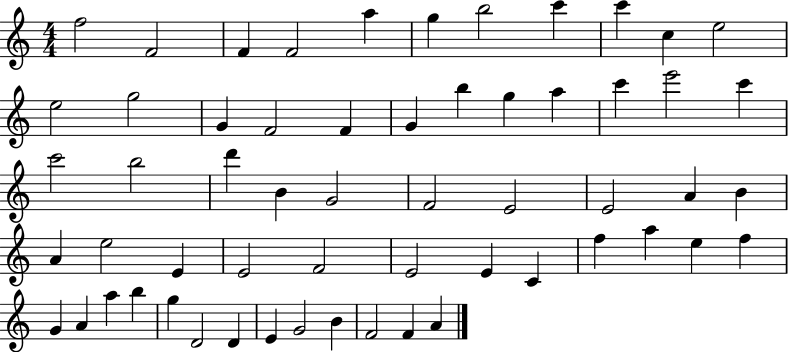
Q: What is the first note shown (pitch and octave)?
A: F5